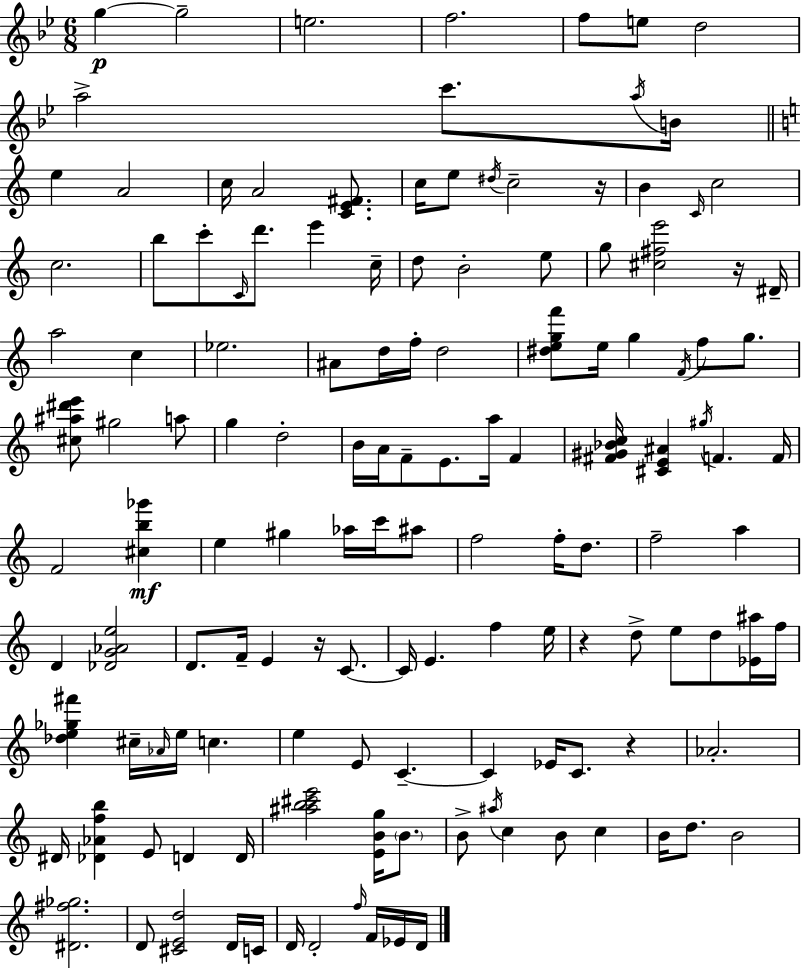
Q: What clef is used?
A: treble